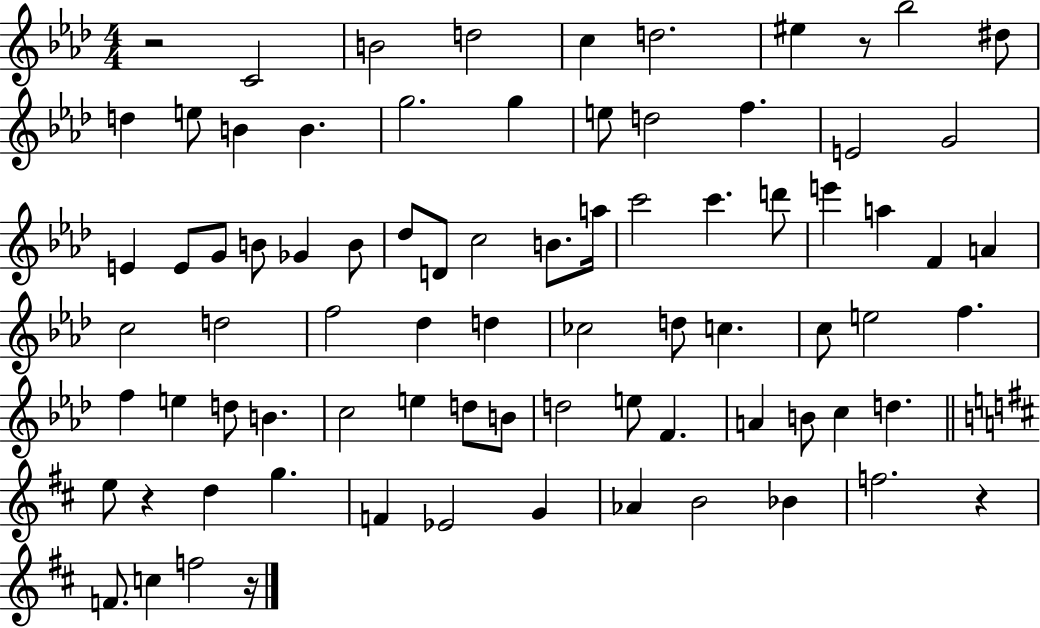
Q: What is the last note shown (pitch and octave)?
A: F5